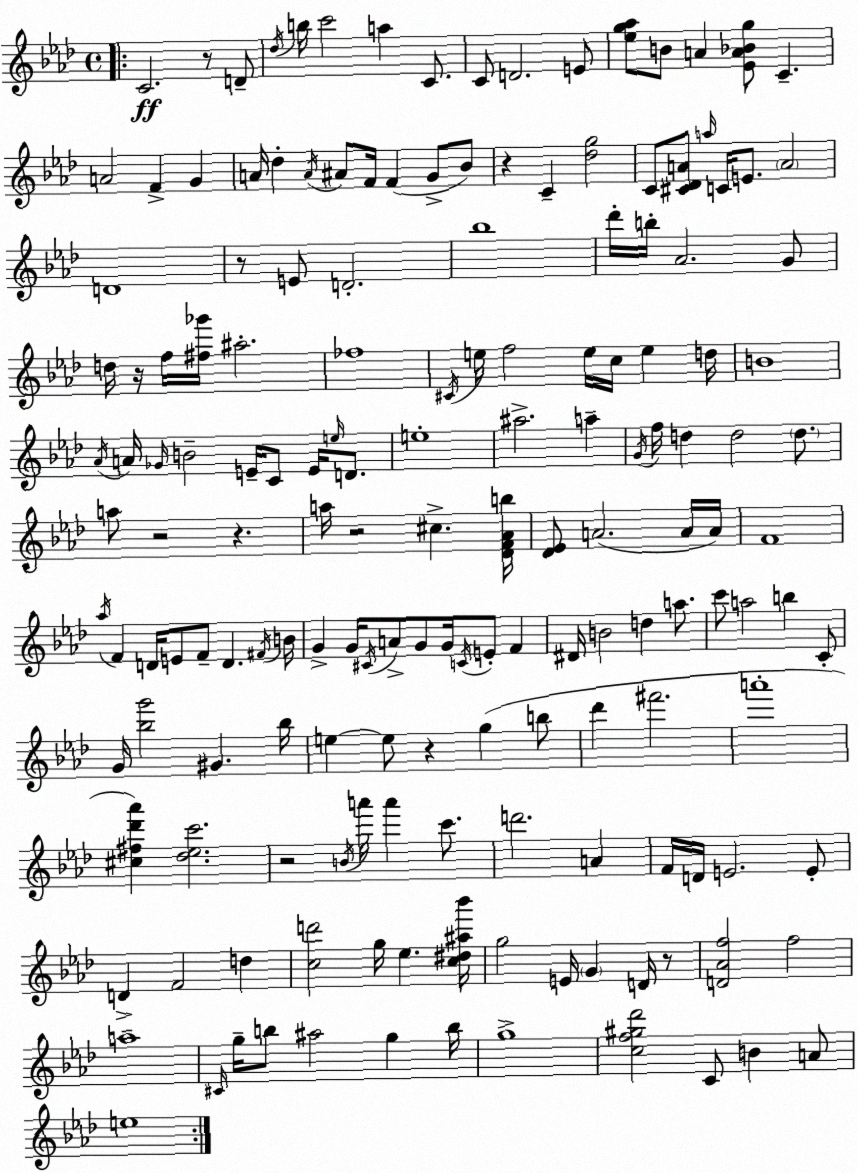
X:1
T:
M:C
L:1/8
K:Ab
|: !ff!C6 z !tenuto!=D | {/d/2} =b/2 c'4 =a2 C3/2 | C =D6 =E | [ega] =B =A2 [E=A_Bg] !tenuto!C3 |
=A4 !accent!F2 G2 | =A/2 .d2 {/=A/2} ^A F/2 (F2 !accent!G B) | z2 !tenuto!C2 [dg]4 | C [^CD=A] {=a/2} =C/2 =E3/2 =A4 |
=D8 | z =E .=D6 | b8 | .d'/2 .=b/2 A6 G |
=d/2 z/2 f/2 [^f_g']/2 .^a6 | _f8 | {/^C/2} =e/2 f4 =e/2 =c/2 =e2 =d/2 | =B8 |
{/A/2} =A/2 {_G/2} !tenuto!=B4 !tenuto!=E/2 C =E/2 {=e/2} =D3/2 | .=e8 | !accent!^a6 !tenuto!=a2 | {/G/2} f/2 =d2 =d4 =d3/2 |
=a z4 z3 | =a/2 z4 !accent!^c3 [DF_A=b]/2 | [DE] (=A6 =A/2 =A/2) | F8 |
{/a/2} F2 =D/2 =E !tenuto!F =D3 {/^F/2} =B/2 | !accent!G2 G/2 {/^C/2} !accent!=A G G/2 {/=C/2} .=E F2 | ^D/2 =B4 =d2 =a3/2 | c' =a4 =b2 .C |
G/2 [bg']4 ^G3 b/2 | =e2- =e z2 (g2 =b | d'2 ^f'6 | .=a'8 |
[^c^fd'a']2) [de=c']6 | z4 {/=B/2} =a'/2 =a'2 c'3/2 | =d'6 =A2 | F/2 =D/2 =E6 .=E |
!accent!=D2 F4 =d2 | [c=d']4 g/2 e3 [c^d^ab']/2 | g4 =E/2 G2 =D/2 z | [=DAf]4 f4 |
!tenuto!=a8 | {^C/2} !tenuto!g/2 =b ^a4 g2 =b/2 | !accent!g8 | [cf^gd']4 C =B2 =A |
=e8 :|